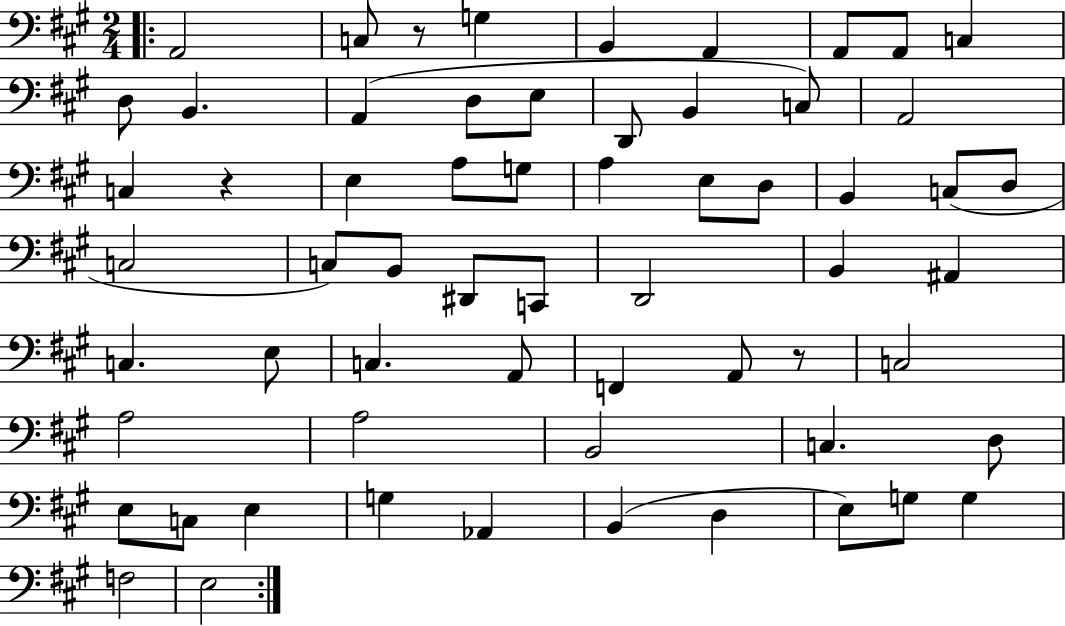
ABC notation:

X:1
T:
M:2/4
L:1/8
K:A clef=bass
|: A,,4 | =C, z =G,2 | B,,2 A,,2 | A,, A,, =C,2 |
D, B,,3 | (A,,2 D, E, | D,, B,,2 =C,) | A,,4 |
=C,2 z2 | E,2 A, =G, | A,2 E, D, | B,,2 (=C, D, |
=C,4 | =C,) B,, ^D,, =C,, | D,,4 | B,,2 ^A,,2 |
=C,3 E, | =C,3 A,, | =F,,2 A,, z | =C,4 |
A,4 | A,4 | B,,4 | =C,3 D, |
E, =C, E,2 | =G,2 _A,,2 | (B,,2 D,2 | E,) =G, =G,2 |
=F,4 | E,4 :|